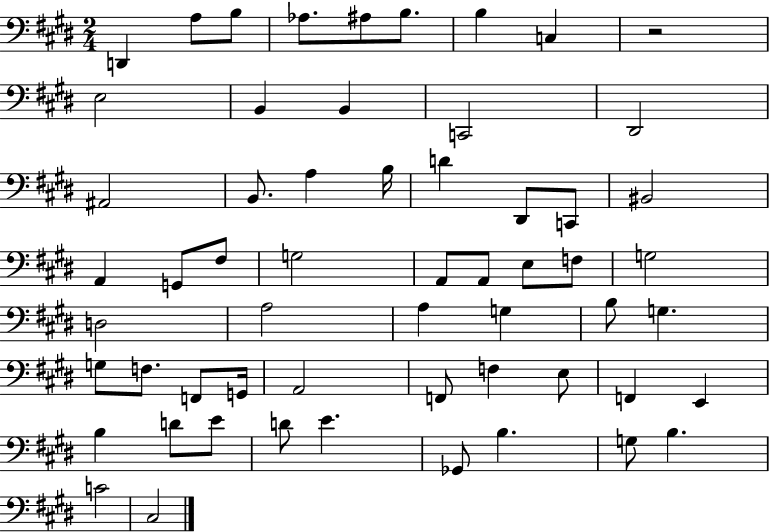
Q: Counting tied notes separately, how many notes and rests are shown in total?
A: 58